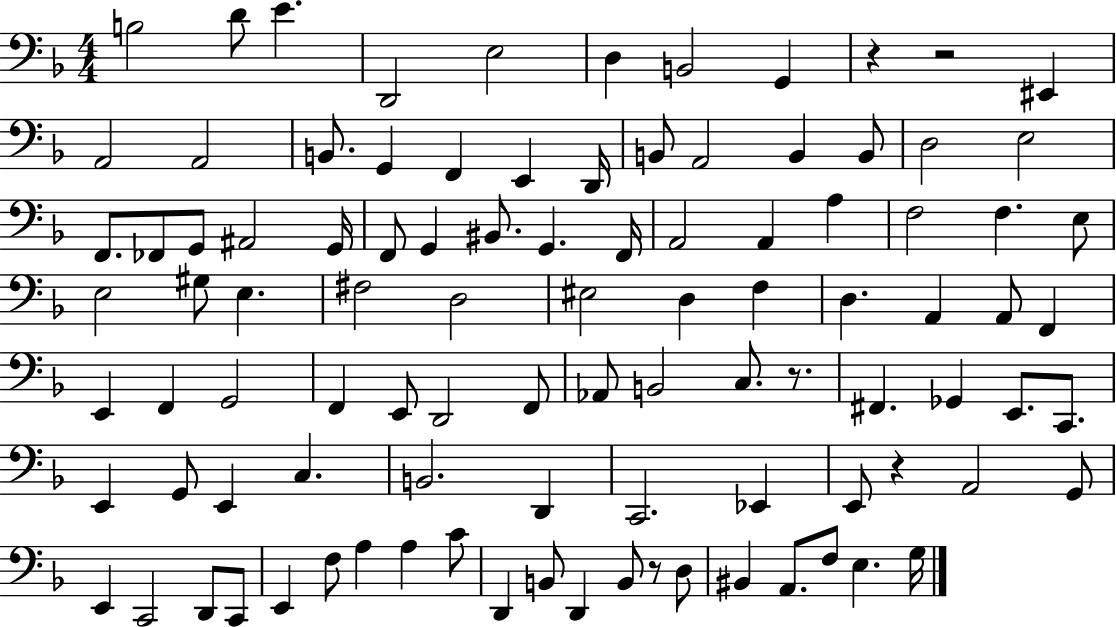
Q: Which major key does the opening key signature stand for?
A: F major